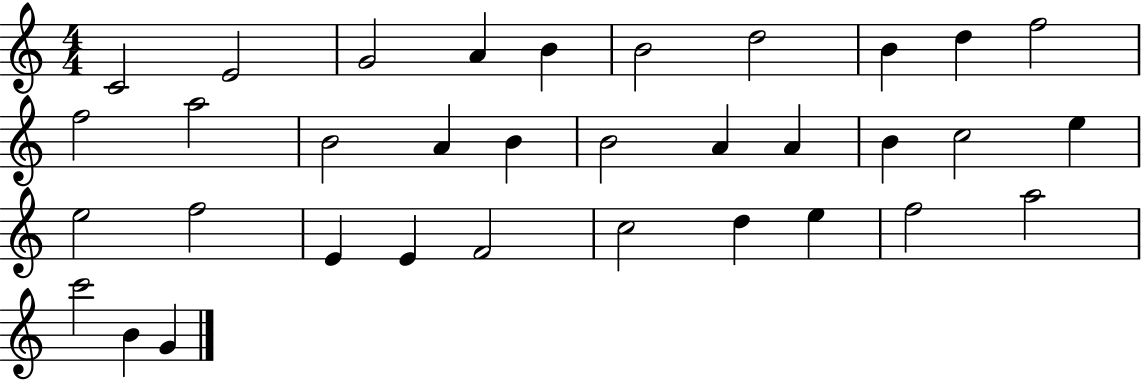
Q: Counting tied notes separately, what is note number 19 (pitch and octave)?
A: B4